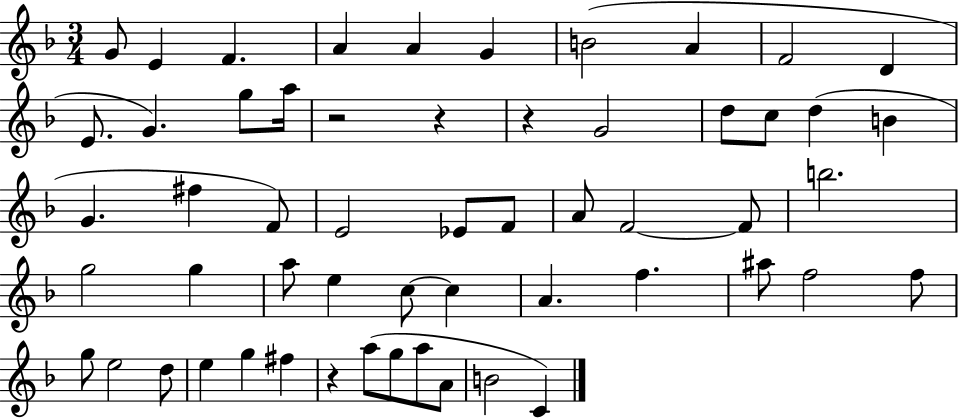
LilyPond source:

{
  \clef treble
  \numericTimeSignature
  \time 3/4
  \key f \major
  g'8 e'4 f'4. | a'4 a'4 g'4 | b'2( a'4 | f'2 d'4 | \break e'8. g'4.) g''8 a''16 | r2 r4 | r4 g'2 | d''8 c''8 d''4( b'4 | \break g'4. fis''4 f'8) | e'2 ees'8 f'8 | a'8 f'2~ f'8 | b''2. | \break g''2 g''4 | a''8 e''4 c''8~ c''4 | a'4. f''4. | ais''8 f''2 f''8 | \break g''8 e''2 d''8 | e''4 g''4 fis''4 | r4 a''8( g''8 a''8 a'8 | b'2 c'4) | \break \bar "|."
}